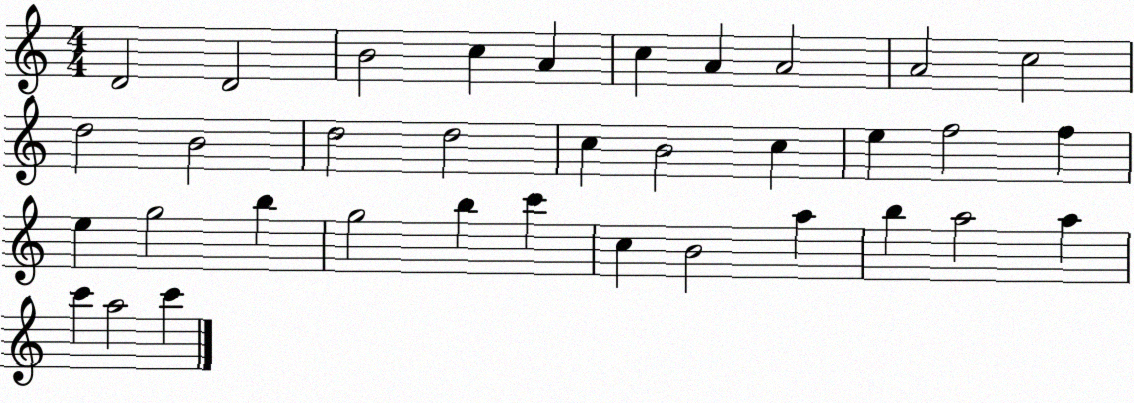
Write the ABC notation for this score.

X:1
T:
M:4/4
L:1/8
K:C
D4 D4 | B4 c2 A2 | c2 A2 A4 | A4 c4 |
d4 B4 | d4 d4 | c2 B4 c2 | e2 f4 f2 |
e2 g4 b2 | g4 b2 c'2 | c2 B4 a2 | b2 a4 a2 |
c'2 a4 c'2 |]